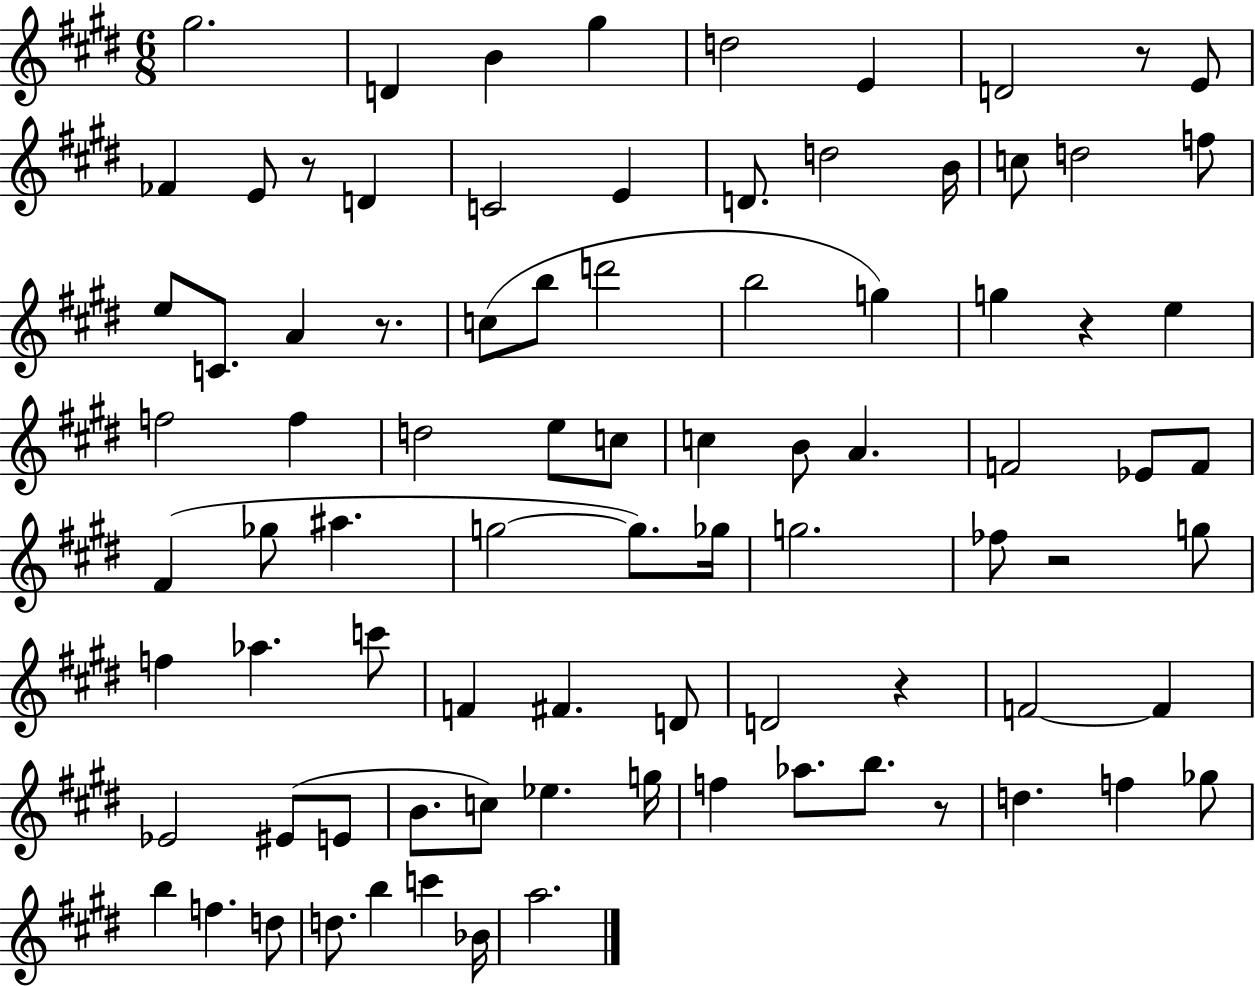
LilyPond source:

{
  \clef treble
  \numericTimeSignature
  \time 6/8
  \key e \major
  gis''2. | d'4 b'4 gis''4 | d''2 e'4 | d'2 r8 e'8 | \break fes'4 e'8 r8 d'4 | c'2 e'4 | d'8. d''2 b'16 | c''8 d''2 f''8 | \break e''8 c'8. a'4 r8. | c''8( b''8 d'''2 | b''2 g''4) | g''4 r4 e''4 | \break f''2 f''4 | d''2 e''8 c''8 | c''4 b'8 a'4. | f'2 ees'8 f'8 | \break fis'4( ges''8 ais''4. | g''2~ g''8.) ges''16 | g''2. | fes''8 r2 g''8 | \break f''4 aes''4. c'''8 | f'4 fis'4. d'8 | d'2 r4 | f'2~ f'4 | \break ees'2 eis'8( e'8 | b'8. c''8) ees''4. g''16 | f''4 aes''8. b''8. r8 | d''4. f''4 ges''8 | \break b''4 f''4. d''8 | d''8. b''4 c'''4 bes'16 | a''2. | \bar "|."
}